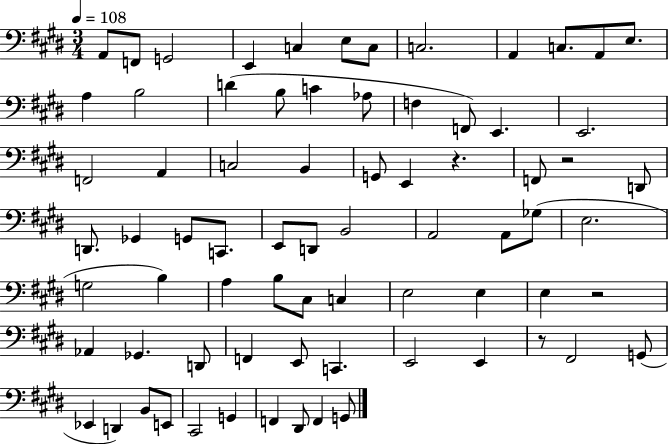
{
  \clef bass
  \numericTimeSignature
  \time 3/4
  \key e \major
  \tempo 4 = 108
  a,8 f,8 g,2 | e,4 c4 e8 c8 | c2. | a,4 c8. a,8 e8. | \break a4 b2 | d'4( b8 c'4 aes8 | f4 f,8) e,4. | e,2. | \break f,2 a,4 | c2 b,4 | g,8 e,4 r4. | f,8 r2 d,8 | \break d,8. ges,4 g,8 c,8. | e,8 d,8 b,2 | a,2 a,8 ges8( | e2. | \break g2 b4) | a4 b8 cis8 c4 | e2 e4 | e4 r2 | \break aes,4 ges,4. d,8 | f,4 e,8 c,4. | e,2 e,4 | r8 fis,2 g,8( | \break ees,4 d,4) b,8 e,8 | cis,2 g,4 | f,4 dis,8 f,4 g,8 | \bar "|."
}